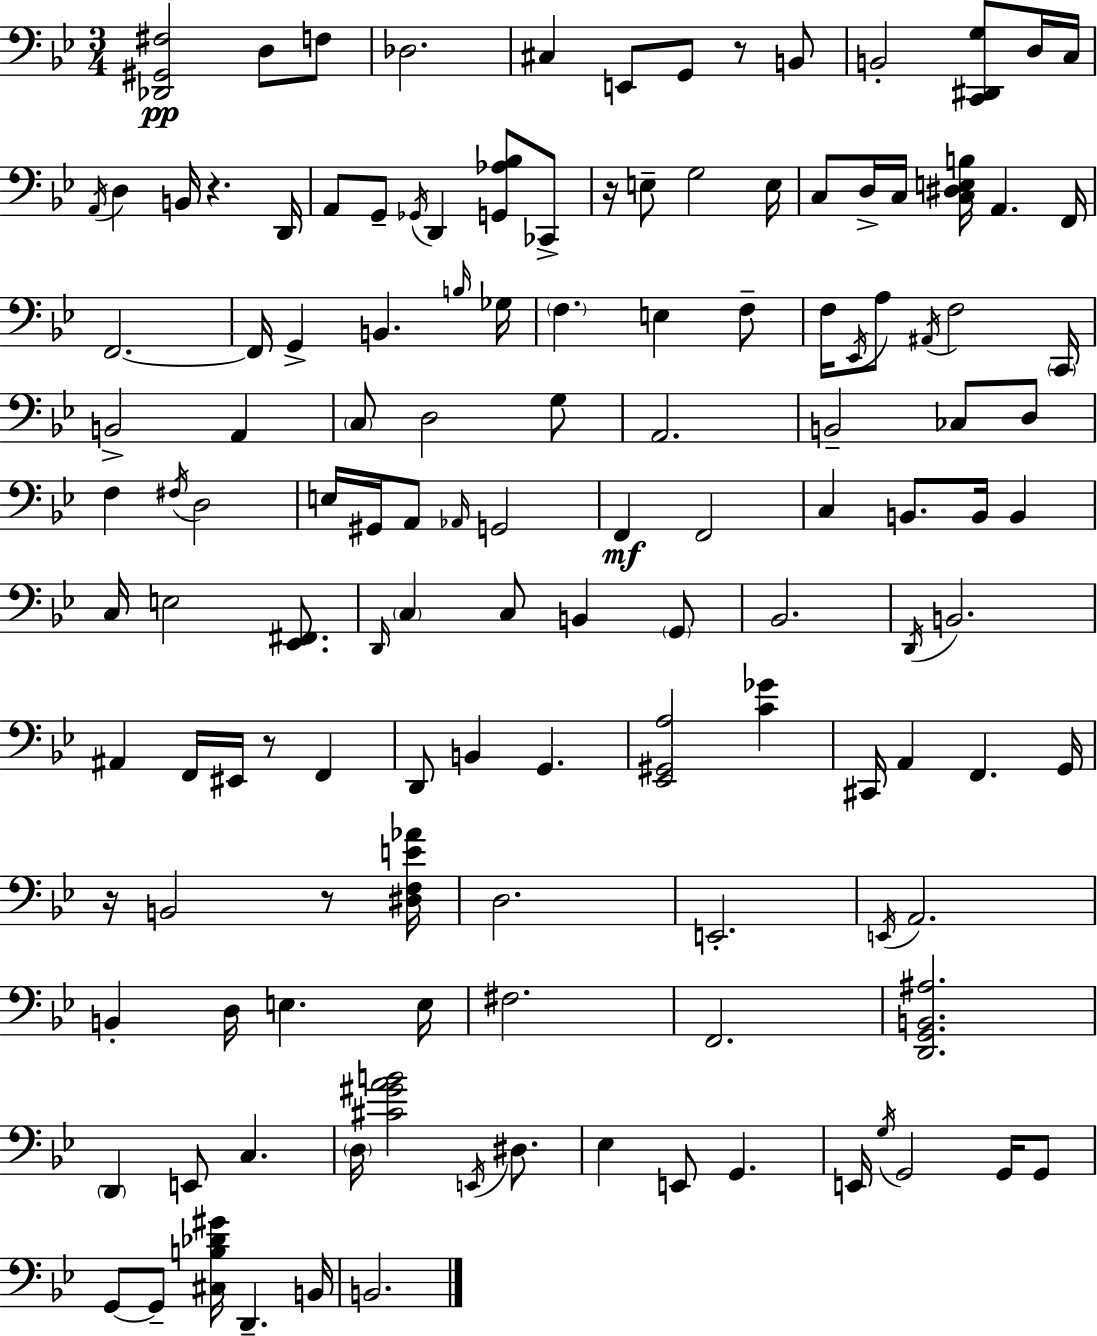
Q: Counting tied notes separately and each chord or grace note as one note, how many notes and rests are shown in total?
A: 133